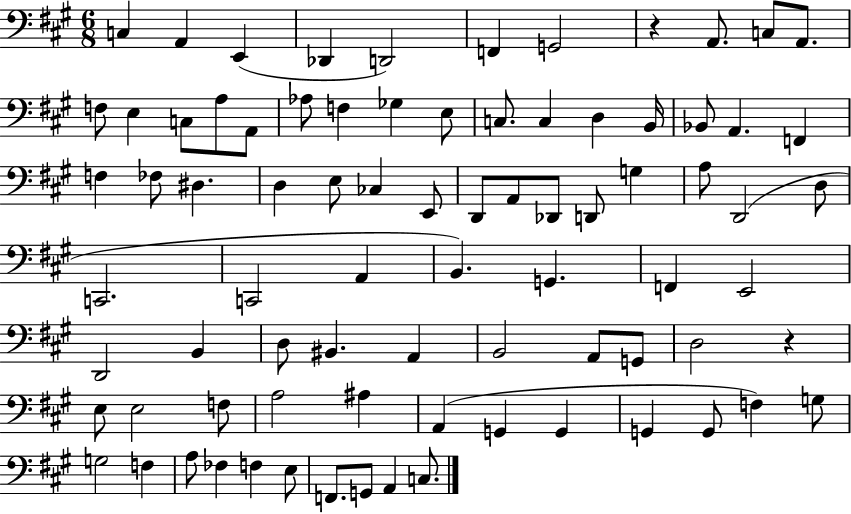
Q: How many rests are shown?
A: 2